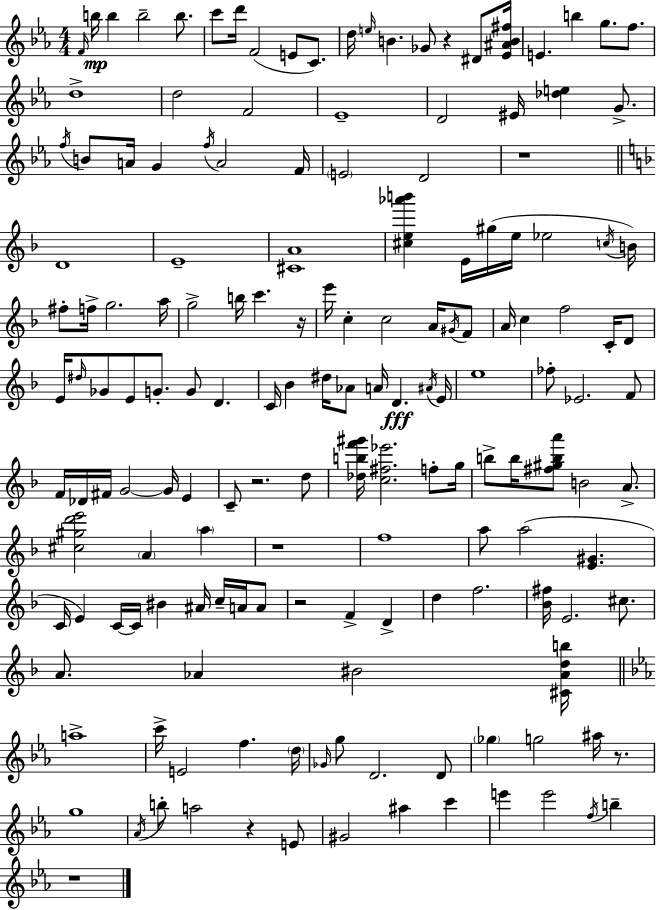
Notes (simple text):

{F4/s} B5/s B5/q B5/h B5/e. C6/e D6/s F4/h E4/e C4/e. D5/s {E5/s} B4/q. Gb4/e R/q D#4/e [Eb4,A#4,B4,F#5]/s E4/q. B5/q G5/e. F5/e. D5/w D5/h F4/h Eb4/w D4/h E#4/s [Db5,E5]/q G4/e. {F5/s} B4/e A4/s G4/q {F5/s} A4/h F4/s E4/h D4/h R/w D4/w E4/w [C#4,A4]/w [C#5,E5,Ab6,B6]/q E4/s G#5/s E5/s Eb5/h {C5/s} B4/s F#5/e F5/s G5/h. A5/s G5/h B5/s C6/q. R/s E6/s C5/q C5/h A4/s {G#4/s} F4/e A4/s C5/q F5/h C4/s D4/e E4/s {D#5/s} Gb4/e E4/e G4/e. G4/e D4/q. C4/s Bb4/q D#5/s Ab4/e A4/s D4/q. {A#4/s} E4/s E5/w Fb5/e Eb4/h. F4/e F4/s Db4/s F#4/s G4/h G4/s E4/q C4/e R/h. D5/e [Db5,B5,F6,G#6]/s [C5,F#5,Eb6]/h. F5/e G5/s B5/e B5/s [F#5,G#5,B5,A6]/e B4/h A4/e. [C#5,G#5,D6,E6]/h A4/q A5/q R/w F5/w A5/e A5/h [E4,G#4]/q. C4/s E4/q C4/s C4/s B#4/q A#4/s C5/s A4/s A4/e R/h F4/q D4/q D5/q F5/h. [Bb4,F#5]/s E4/h. C#5/e. A4/e. Ab4/q B#4/h [C#4,Ab4,D5,B5]/s A5/w C6/s E4/h F5/q. D5/s {Gb4/s} G5/e D4/h. D4/e Gb5/q G5/h A#5/s R/e. G5/w {Ab4/s} B5/e A5/h R/q E4/e G#4/h A#5/q C6/q E6/q E6/h {F5/s} B5/q R/w